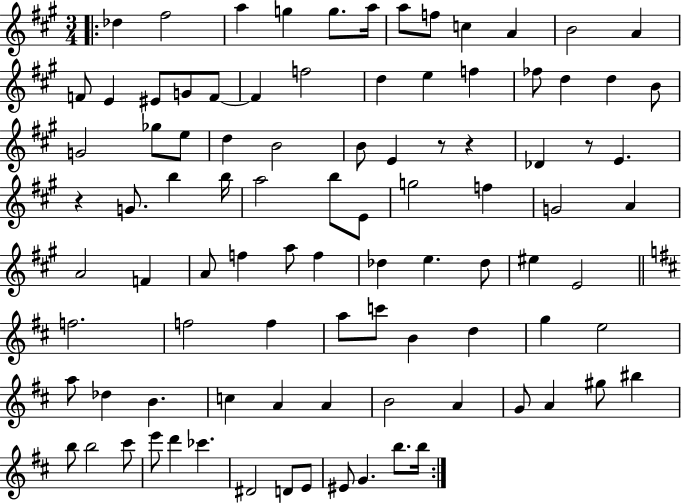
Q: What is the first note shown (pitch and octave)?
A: Db5